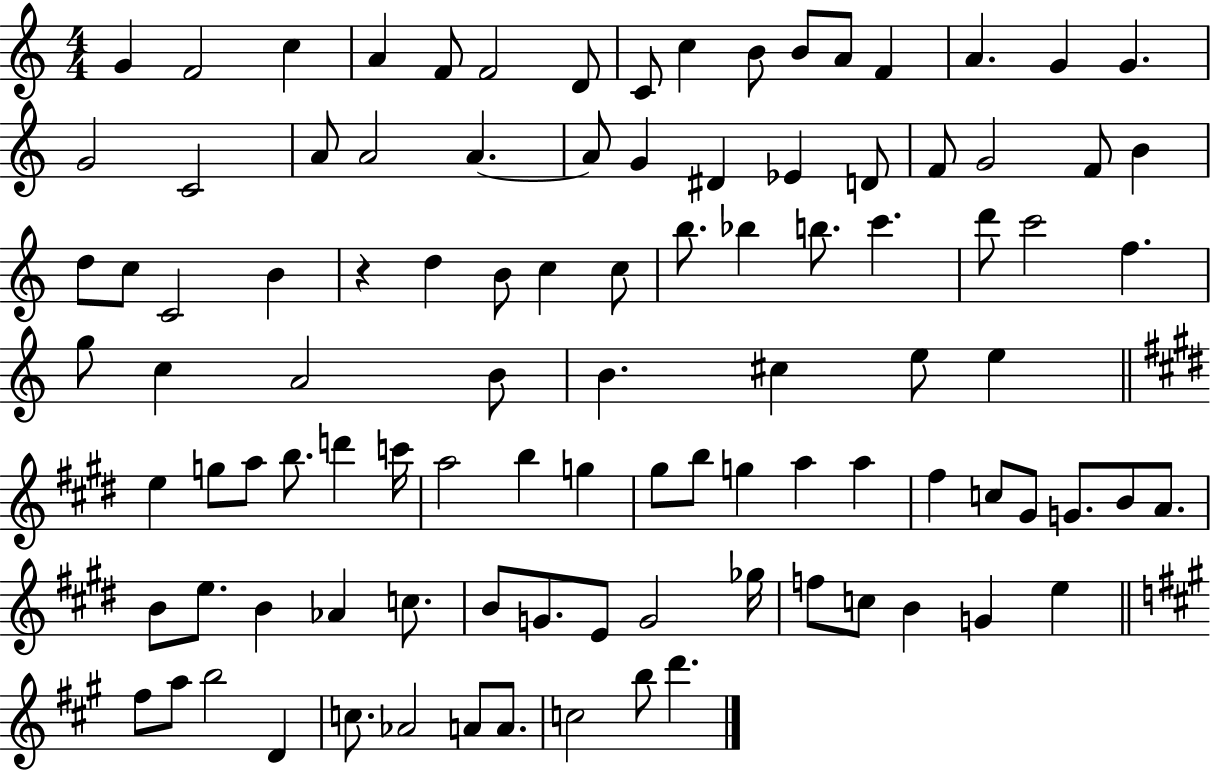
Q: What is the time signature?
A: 4/4